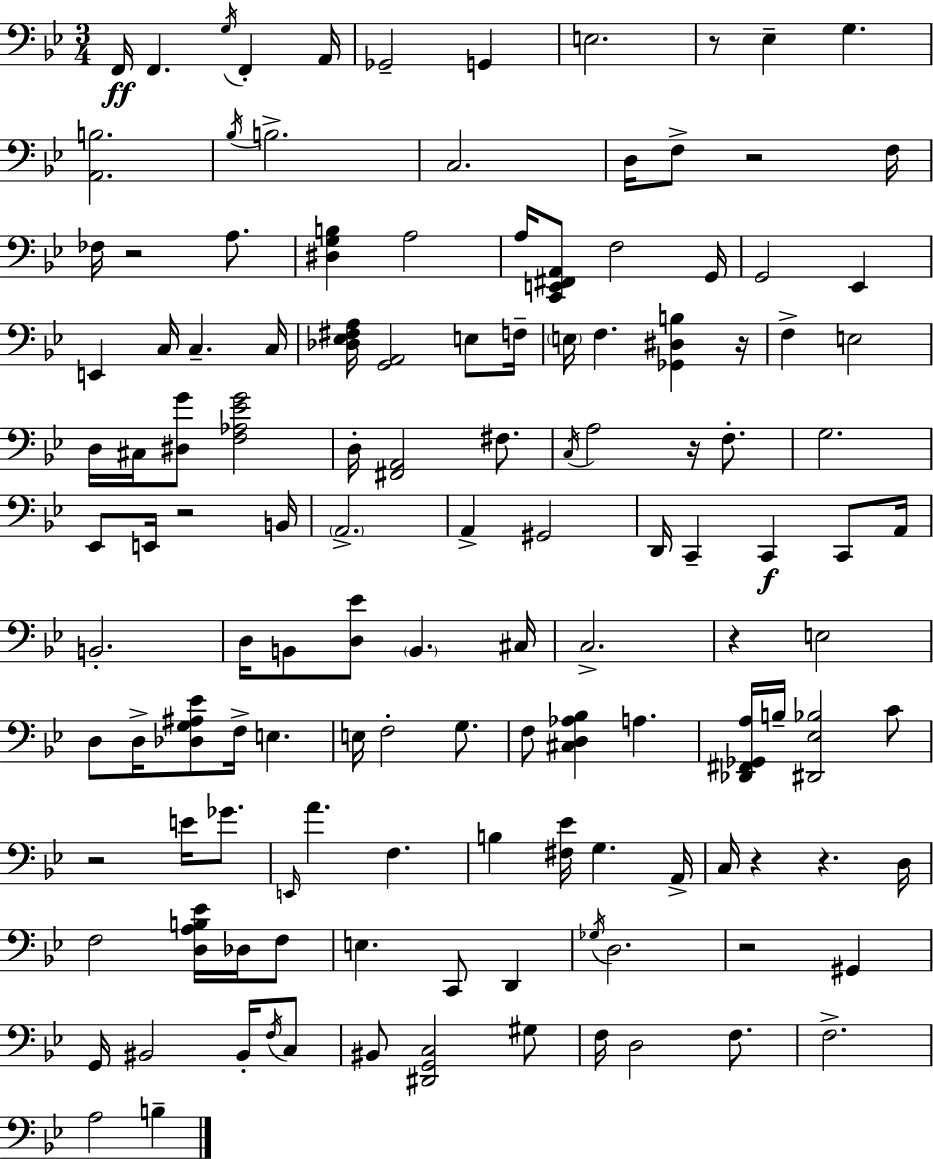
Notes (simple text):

F2/s F2/q. {G3/s} F2/q A2/s Gb2/h G2/q E3/h. R/e Eb3/q G3/q. [A2,B3]/h. {Bb3/s} B3/h. C3/h. D3/s F3/e R/h F3/s Fb3/s R/h A3/e. [D#3,G3,B3]/q A3/h A3/s [C2,E2,F#2,A2]/e F3/h G2/s G2/h Eb2/q E2/q C3/s C3/q. C3/s [Db3,Eb3,F#3,A3]/s [G2,A2]/h E3/e F3/s E3/s F3/q. [Gb2,D#3,B3]/q R/s F3/q E3/h D3/s C#3/s [D#3,G4]/e [F3,Ab3,Eb4,G4]/h D3/s [F#2,A2]/h F#3/e. {C3/s} A3/h R/s F3/e. G3/h. Eb2/e E2/s R/h B2/s A2/h. A2/q G#2/h D2/s C2/q C2/q C2/e A2/s B2/h. D3/s B2/e [D3,Eb4]/e B2/q. C#3/s C3/h. R/q E3/h D3/e D3/s [Db3,G3,A#3,Eb4]/e F3/s E3/q. E3/s F3/h G3/e. F3/e [C#3,D3,Ab3,Bb3]/q A3/q. [Db2,F#2,Gb2,A3]/s B3/s [D#2,Eb3,Bb3]/h C4/e R/h E4/s Gb4/e. {E2/s} A4/q. F3/q. B3/q [F#3,Eb4]/s G3/q. A2/s C3/s R/q R/q. D3/s F3/h [D3,A3,B3,Eb4]/s Db3/s F3/e E3/q. C2/e D2/q {Gb3/s} D3/h. R/h G#2/q G2/s B#2/h B#2/s {F3/s} C3/e B#2/e [D#2,G2,C3]/h G#3/e F3/s D3/h F3/e. F3/h. A3/h B3/q